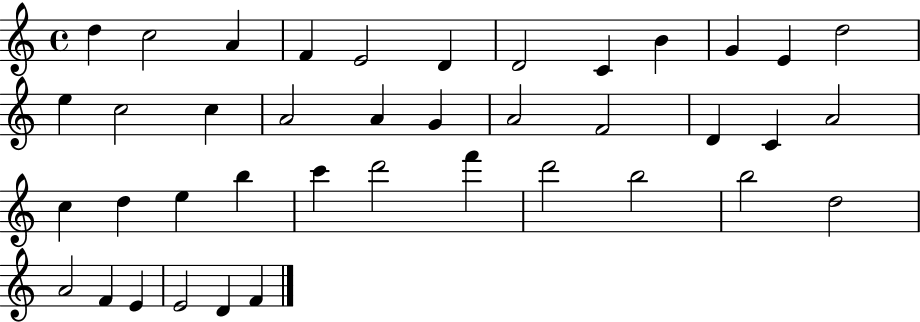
D5/q C5/h A4/q F4/q E4/h D4/q D4/h C4/q B4/q G4/q E4/q D5/h E5/q C5/h C5/q A4/h A4/q G4/q A4/h F4/h D4/q C4/q A4/h C5/q D5/q E5/q B5/q C6/q D6/h F6/q D6/h B5/h B5/h D5/h A4/h F4/q E4/q E4/h D4/q F4/q